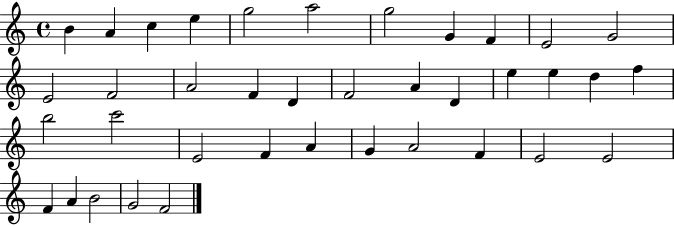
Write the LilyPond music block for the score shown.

{
  \clef treble
  \time 4/4
  \defaultTimeSignature
  \key c \major
  b'4 a'4 c''4 e''4 | g''2 a''2 | g''2 g'4 f'4 | e'2 g'2 | \break e'2 f'2 | a'2 f'4 d'4 | f'2 a'4 d'4 | e''4 e''4 d''4 f''4 | \break b''2 c'''2 | e'2 f'4 a'4 | g'4 a'2 f'4 | e'2 e'2 | \break f'4 a'4 b'2 | g'2 f'2 | \bar "|."
}